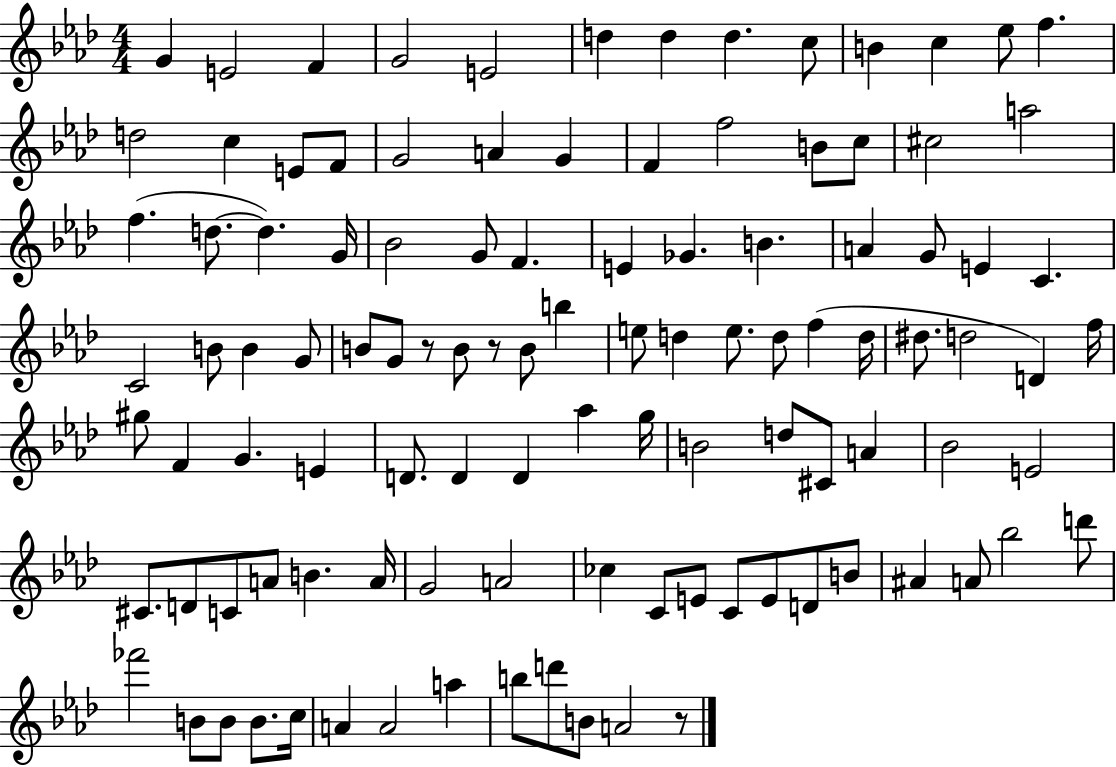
X:1
T:
M:4/4
L:1/8
K:Ab
G2 =E4 F2 | G4 =E4 | =d2 =d2 =d3 c | =B2 c2 e f3 |
=d4 c2 =E F | G4 =A2 G2 | F2 f4 =B c | ^c4 =a4 |
(f3 =d3/2- =d3) G/2 | B4 G F3 | =E2 _G3 =B3 | =A2 G =E2 C3 |
C4 =B =B2 G | =B G z =B z =B =b2 | =e =d2 =e3/2 =d (f2 =d/2 | ^d3/2 =d4 =D2) f/2 |
^g F2 =G3 =E2 | =D3/2 =D2 =D2 a2 g/2 | =B4 =d ^C =A2 | B4 =E4 |
^C3/2 =D =C =A =B3 =A/2 | G4 =A4 | _c2 =C =E =C =E =D =B | ^A2 =A b4 =d' |
_f'4 =B =B =B3/2 c/2 | =A2 =A4 =a2 | =b =d' =B =A4 z |]